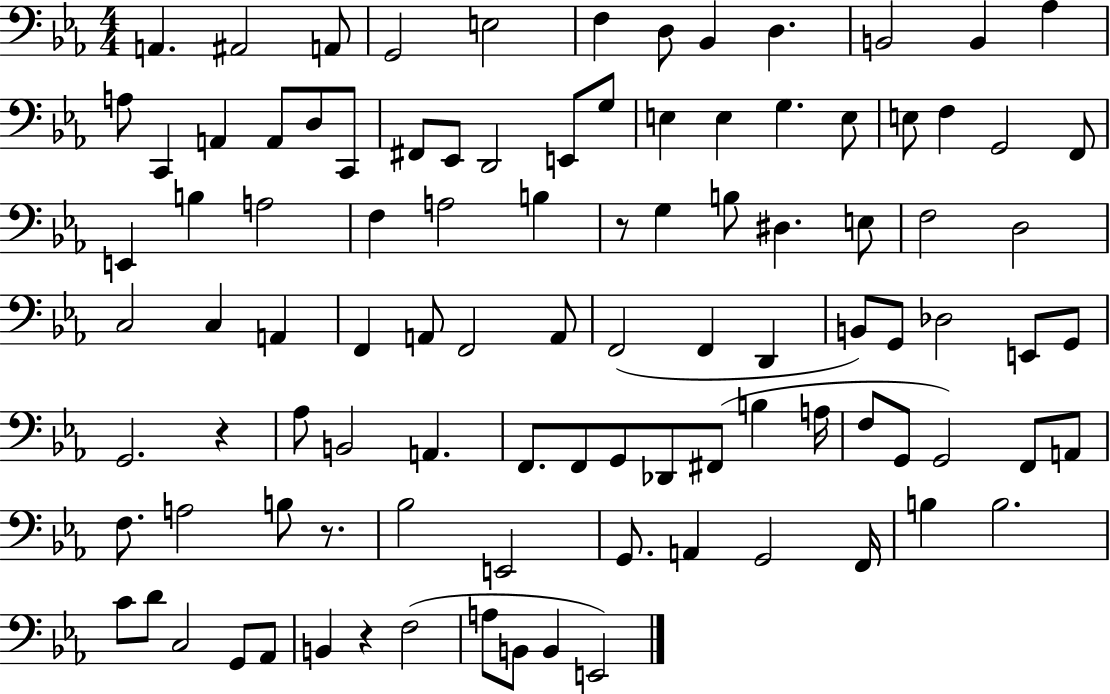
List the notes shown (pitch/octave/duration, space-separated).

A2/q. A#2/h A2/e G2/h E3/h F3/q D3/e Bb2/q D3/q. B2/h B2/q Ab3/q A3/e C2/q A2/q A2/e D3/e C2/e F#2/e Eb2/e D2/h E2/e G3/e E3/q E3/q G3/q. E3/e E3/e F3/q G2/h F2/e E2/q B3/q A3/h F3/q A3/h B3/q R/e G3/q B3/e D#3/q. E3/e F3/h D3/h C3/h C3/q A2/q F2/q A2/e F2/h A2/e F2/h F2/q D2/q B2/e G2/e Db3/h E2/e G2/e G2/h. R/q Ab3/e B2/h A2/q. F2/e. F2/e G2/e Db2/e F#2/e B3/q A3/s F3/e G2/e G2/h F2/e A2/e F3/e. A3/h B3/e R/e. Bb3/h E2/h G2/e. A2/q G2/h F2/s B3/q B3/h. C4/e D4/e C3/h G2/e Ab2/e B2/q R/q F3/h A3/e B2/e B2/q E2/h